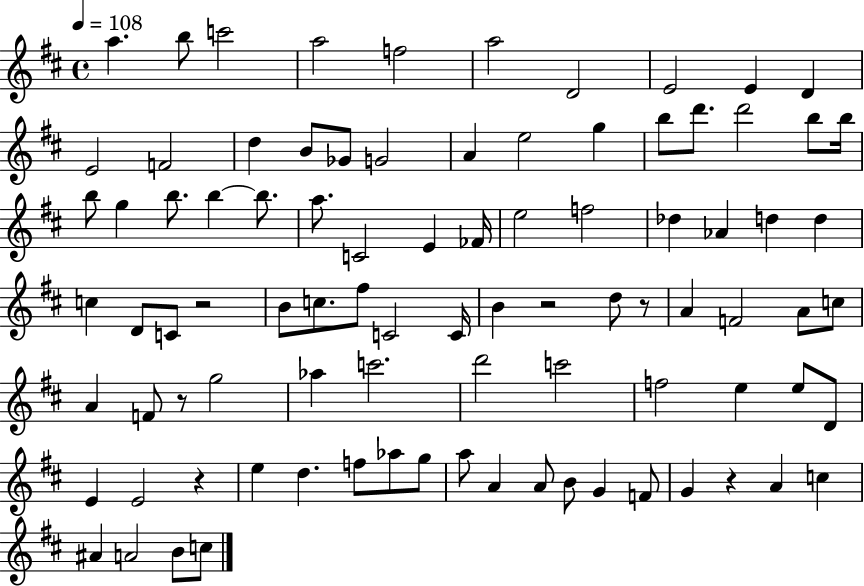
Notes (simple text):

A5/q. B5/e C6/h A5/h F5/h A5/h D4/h E4/h E4/q D4/q E4/h F4/h D5/q B4/e Gb4/e G4/h A4/q E5/h G5/q B5/e D6/e. D6/h B5/e B5/s B5/e G5/q B5/e. B5/q B5/e. A5/e. C4/h E4/q Fb4/s E5/h F5/h Db5/q Ab4/q D5/q D5/q C5/q D4/e C4/e R/h B4/e C5/e. F#5/e C4/h C4/s B4/q R/h D5/e R/e A4/q F4/h A4/e C5/e A4/q F4/e R/e G5/h Ab5/q C6/h. D6/h C6/h F5/h E5/q E5/e D4/e E4/q E4/h R/q E5/q D5/q. F5/e Ab5/e G5/e A5/e A4/q A4/e B4/e G4/q F4/e G4/q R/q A4/q C5/q A#4/q A4/h B4/e C5/e